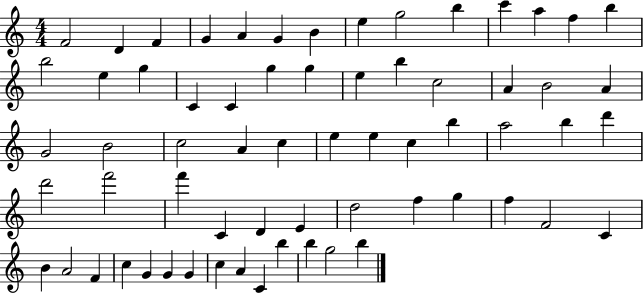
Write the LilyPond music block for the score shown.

{
  \clef treble
  \numericTimeSignature
  \time 4/4
  \key c \major
  f'2 d'4 f'4 | g'4 a'4 g'4 b'4 | e''4 g''2 b''4 | c'''4 a''4 f''4 b''4 | \break b''2 e''4 g''4 | c'4 c'4 g''4 g''4 | e''4 b''4 c''2 | a'4 b'2 a'4 | \break g'2 b'2 | c''2 a'4 c''4 | e''4 e''4 c''4 b''4 | a''2 b''4 d'''4 | \break d'''2 f'''2 | f'''4 c'4 d'4 e'4 | d''2 f''4 g''4 | f''4 f'2 c'4 | \break b'4 a'2 f'4 | c''4 g'4 g'4 g'4 | c''4 a'4 c'4 b''4 | b''4 g''2 b''4 | \break \bar "|."
}